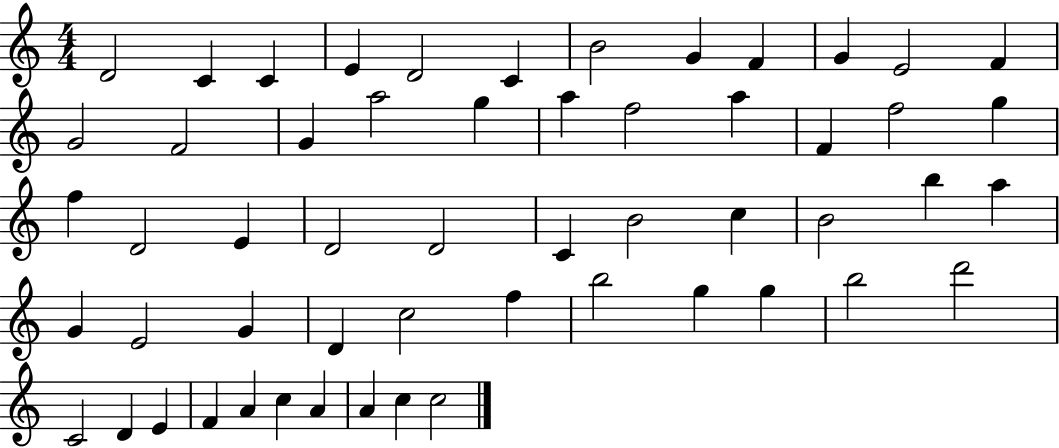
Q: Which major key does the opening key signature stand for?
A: C major